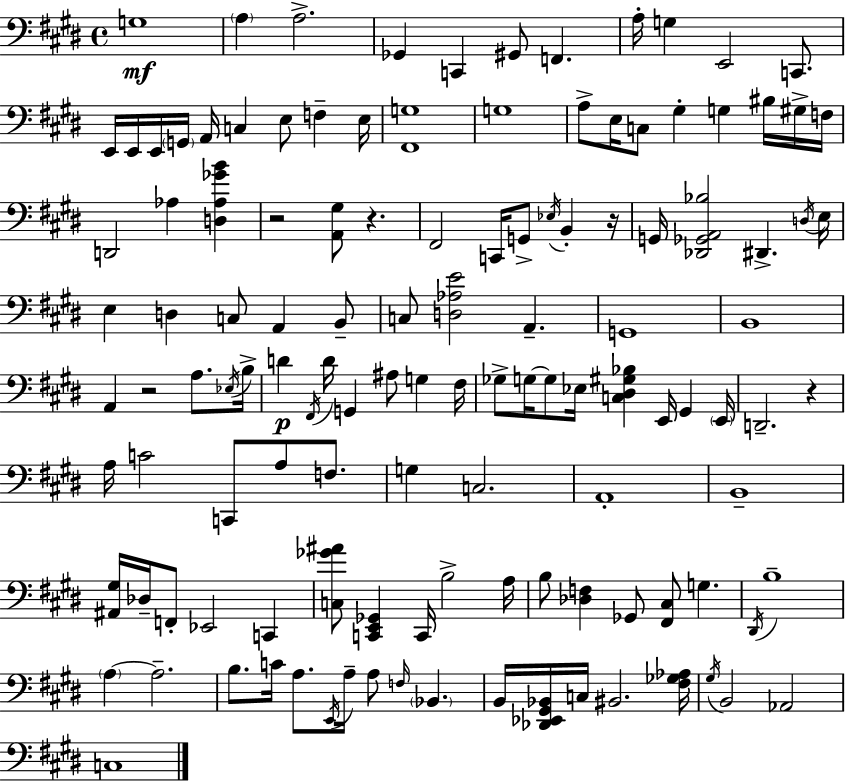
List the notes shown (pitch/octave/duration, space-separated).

G3/w A3/q A3/h. Gb2/q C2/q G#2/e F2/q. A3/s G3/q E2/h C2/e. E2/s E2/s E2/s G2/s A2/s C3/q E3/e F3/q E3/s [F#2,G3]/w G3/w A3/e E3/s C3/e G#3/q G3/q B#3/s G#3/s F3/s D2/h Ab3/q [D3,Ab3,Gb4,B4]/q R/h [A2,G#3]/e R/q. F#2/h C2/s G2/e {Eb3/s} B2/q R/s G2/s [Db2,Gb2,A2,Bb3]/h D#2/q. {D3/s} E3/s E3/q D3/q C3/e A2/q B2/e C3/e [D3,Ab3,E4]/h A2/q. G2/w B2/w A2/q R/h A3/e. {Eb3/s} B3/s D4/q {F#2/s} D4/s G2/q A#3/e G3/q F#3/s Gb3/e G3/s G3/e Eb3/s [C3,D#3,G#3,Bb3]/q E2/s G#2/q E2/s D2/h. R/q A3/s C4/h C2/e A3/e F3/e. G3/q C3/h. A2/w B2/w [A#2,G#3]/s Db3/s F2/e Eb2/h C2/q [C3,Gb4,A#4]/e [C2,E2,Gb2]/q C2/s B3/h A3/s B3/e [Db3,F3]/q Gb2/e [F#2,C#3]/e G3/q. {D#2/s} B3/w A3/q A3/h. B3/e. C4/s A3/e. {E2/s} A3/s A3/e {F3/s} Bb2/q. B2/s [Db2,Eb2,G#2,Bb2]/s C3/s B#2/h. [F#3,Gb3,Ab3]/s {G#3/s} B2/h Ab2/h C3/w